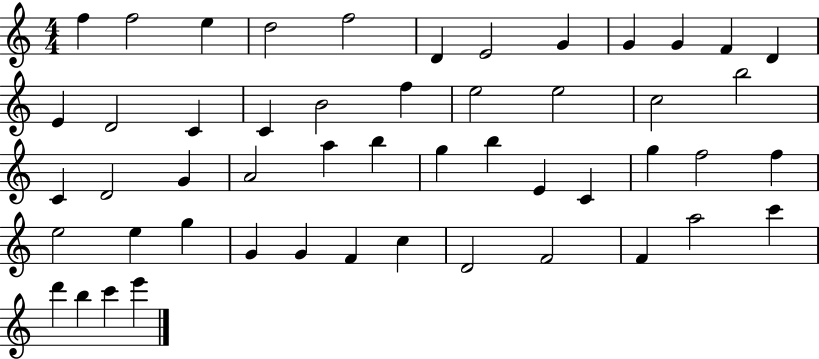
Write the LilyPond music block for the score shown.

{
  \clef treble
  \numericTimeSignature
  \time 4/4
  \key c \major
  f''4 f''2 e''4 | d''2 f''2 | d'4 e'2 g'4 | g'4 g'4 f'4 d'4 | \break e'4 d'2 c'4 | c'4 b'2 f''4 | e''2 e''2 | c''2 b''2 | \break c'4 d'2 g'4 | a'2 a''4 b''4 | g''4 b''4 e'4 c'4 | g''4 f''2 f''4 | \break e''2 e''4 g''4 | g'4 g'4 f'4 c''4 | d'2 f'2 | f'4 a''2 c'''4 | \break d'''4 b''4 c'''4 e'''4 | \bar "|."
}